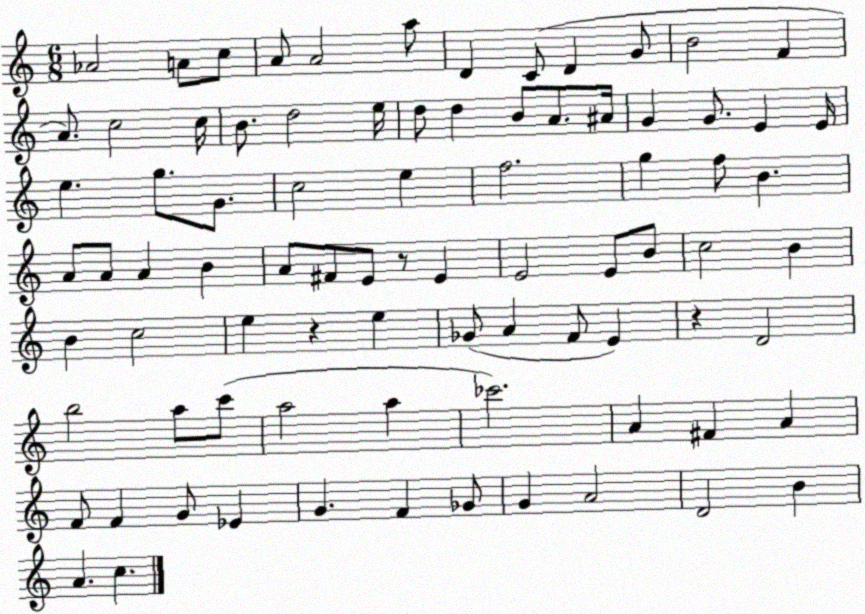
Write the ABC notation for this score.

X:1
T:
M:6/8
L:1/8
K:C
_A4 =A c | A A4 a | D2 (C D2 G | B4 F2 |
A3/2) c4 c/2 | B3/2 d4 e/2 | d d2 B A3/2 ^A/2 | G2 G3/2 E2 E/2 |
e3 g3/2 G3/2 | c4 e2 | f6 | g2 f B3 |
A A A2 B2 | A ^F E z E2 | E4 E B | c4 B2 |
B2 c4 | e2 z2 e2 | (_G A2 F E2) | z2 D4 |
b4 a (c' | a4 a2 | _c'6) | A2 ^F2 A2 |
F F2 G _E2 | G3 F2 _G | G2 A4 | D4 B2 |
A3 c3 |]